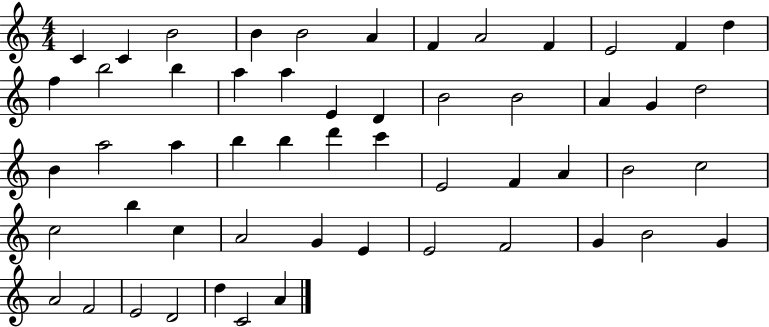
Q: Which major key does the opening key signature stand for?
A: C major